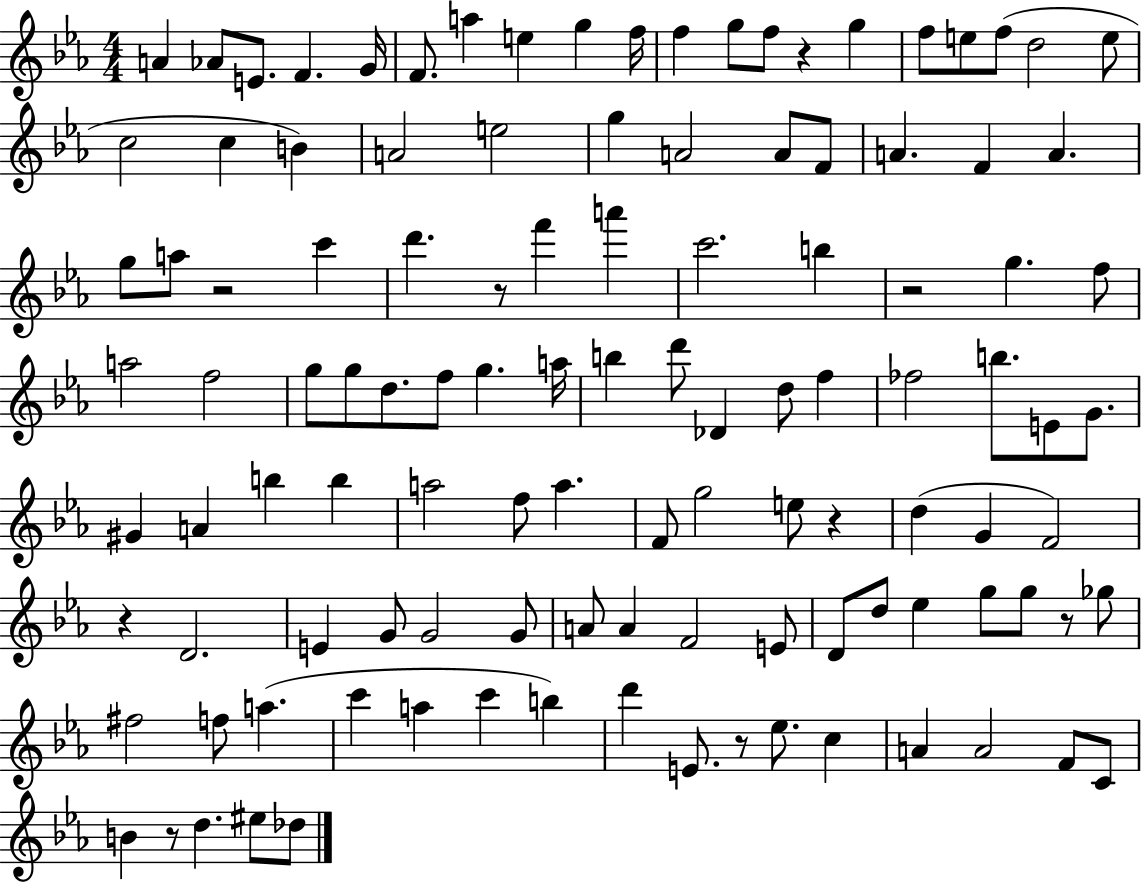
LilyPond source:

{
  \clef treble
  \numericTimeSignature
  \time 4/4
  \key ees \major
  a'4 aes'8 e'8. f'4. g'16 | f'8. a''4 e''4 g''4 f''16 | f''4 g''8 f''8 r4 g''4 | f''8 e''8 f''8( d''2 e''8 | \break c''2 c''4 b'4) | a'2 e''2 | g''4 a'2 a'8 f'8 | a'4. f'4 a'4. | \break g''8 a''8 r2 c'''4 | d'''4. r8 f'''4 a'''4 | c'''2. b''4 | r2 g''4. f''8 | \break a''2 f''2 | g''8 g''8 d''8. f''8 g''4. a''16 | b''4 d'''8 des'4 d''8 f''4 | fes''2 b''8. e'8 g'8. | \break gis'4 a'4 b''4 b''4 | a''2 f''8 a''4. | f'8 g''2 e''8 r4 | d''4( g'4 f'2) | \break r4 d'2. | e'4 g'8 g'2 g'8 | a'8 a'4 f'2 e'8 | d'8 d''8 ees''4 g''8 g''8 r8 ges''8 | \break fis''2 f''8 a''4.( | c'''4 a''4 c'''4 b''4) | d'''4 e'8. r8 ees''8. c''4 | a'4 a'2 f'8 c'8 | \break b'4 r8 d''4. eis''8 des''8 | \bar "|."
}